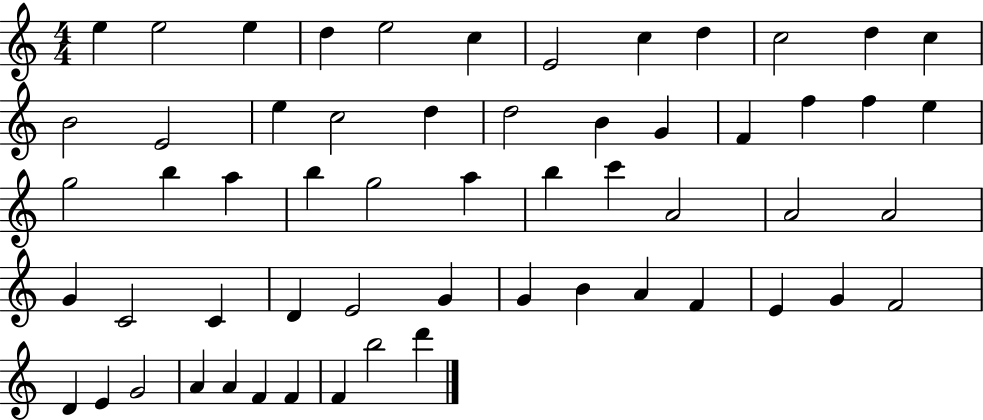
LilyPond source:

{
  \clef treble
  \numericTimeSignature
  \time 4/4
  \key c \major
  e''4 e''2 e''4 | d''4 e''2 c''4 | e'2 c''4 d''4 | c''2 d''4 c''4 | \break b'2 e'2 | e''4 c''2 d''4 | d''2 b'4 g'4 | f'4 f''4 f''4 e''4 | \break g''2 b''4 a''4 | b''4 g''2 a''4 | b''4 c'''4 a'2 | a'2 a'2 | \break g'4 c'2 c'4 | d'4 e'2 g'4 | g'4 b'4 a'4 f'4 | e'4 g'4 f'2 | \break d'4 e'4 g'2 | a'4 a'4 f'4 f'4 | f'4 b''2 d'''4 | \bar "|."
}